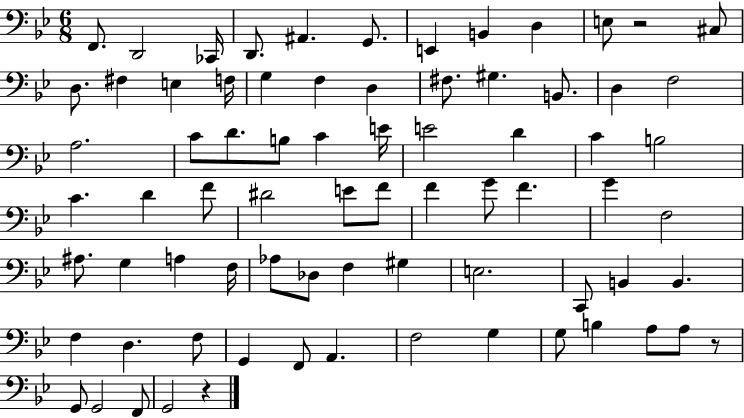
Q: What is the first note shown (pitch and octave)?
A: F2